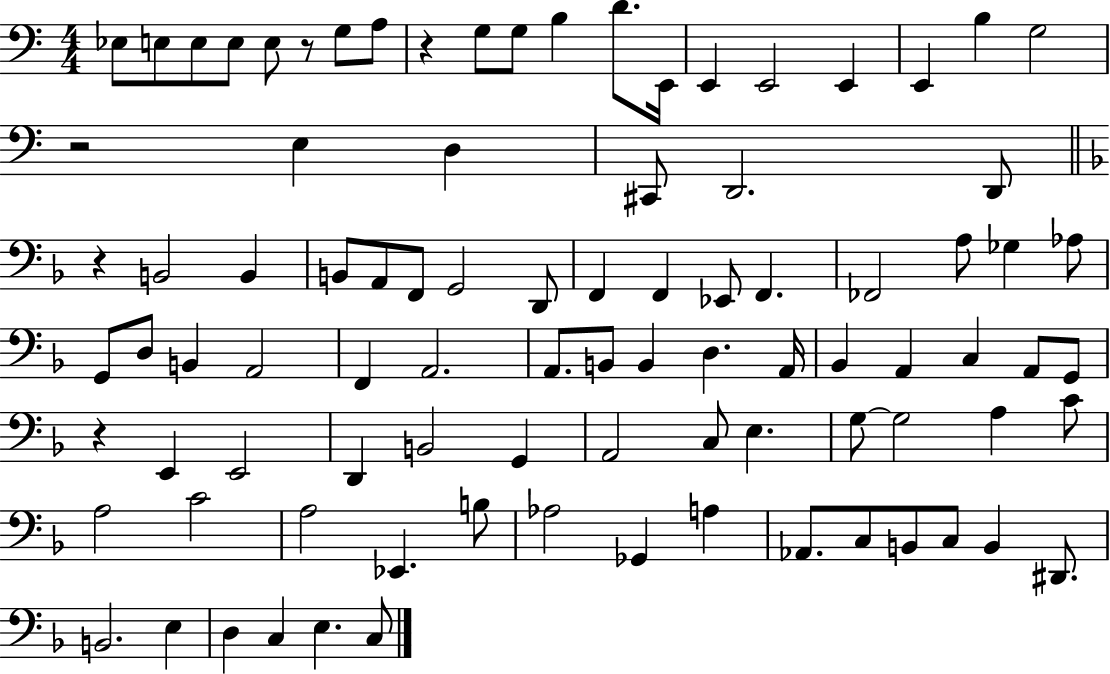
Eb3/e E3/e E3/e E3/e E3/e R/e G3/e A3/e R/q G3/e G3/e B3/q D4/e. E2/s E2/q E2/h E2/q E2/q B3/q G3/h R/h E3/q D3/q C#2/e D2/h. D2/e R/q B2/h B2/q B2/e A2/e F2/e G2/h D2/e F2/q F2/q Eb2/e F2/q. Fb2/h A3/e Gb3/q Ab3/e G2/e D3/e B2/q A2/h F2/q A2/h. A2/e. B2/e B2/q D3/q. A2/s Bb2/q A2/q C3/q A2/e G2/e R/q E2/q E2/h D2/q B2/h G2/q A2/h C3/e E3/q. G3/e G3/h A3/q C4/e A3/h C4/h A3/h Eb2/q. B3/e Ab3/h Gb2/q A3/q Ab2/e. C3/e B2/e C3/e B2/q D#2/e. B2/h. E3/q D3/q C3/q E3/q. C3/e